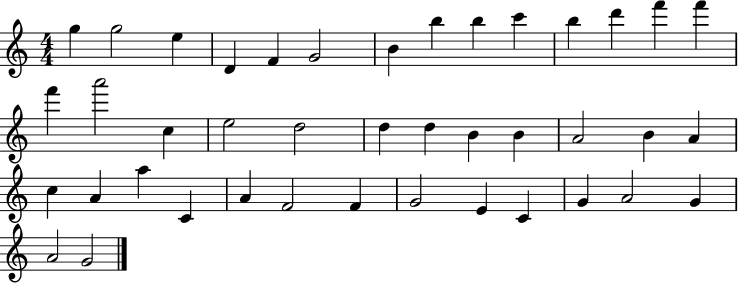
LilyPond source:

{
  \clef treble
  \numericTimeSignature
  \time 4/4
  \key c \major
  g''4 g''2 e''4 | d'4 f'4 g'2 | b'4 b''4 b''4 c'''4 | b''4 d'''4 f'''4 f'''4 | \break f'''4 a'''2 c''4 | e''2 d''2 | d''4 d''4 b'4 b'4 | a'2 b'4 a'4 | \break c''4 a'4 a''4 c'4 | a'4 f'2 f'4 | g'2 e'4 c'4 | g'4 a'2 g'4 | \break a'2 g'2 | \bar "|."
}